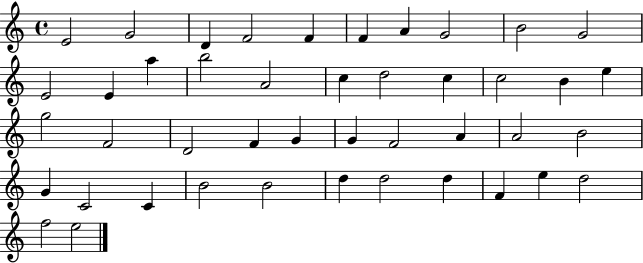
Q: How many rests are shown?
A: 0